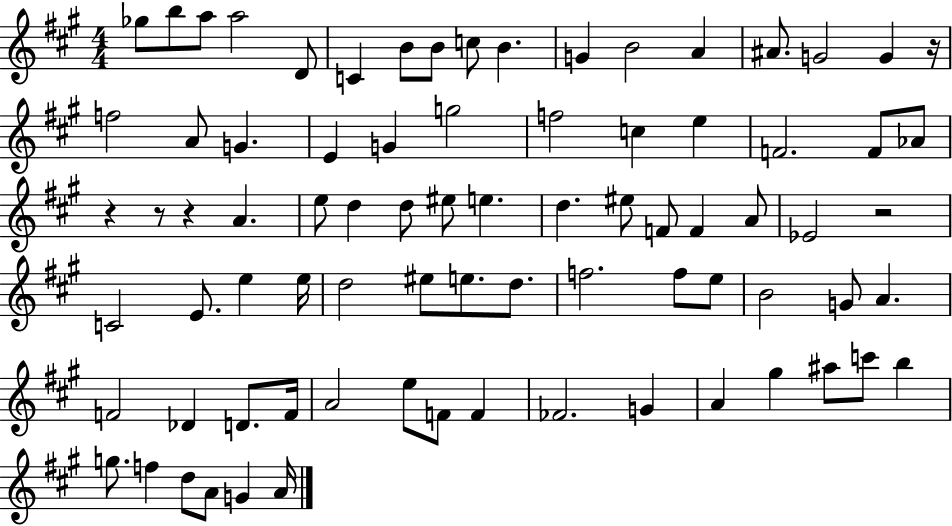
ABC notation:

X:1
T:
M:4/4
L:1/8
K:A
_g b a a4 D | =C2 B B =c B3 | =G2 B4 A2 | ^A3/2 =G4 =G2 z/2 |
=f4 A =G3 | E2 =G2 =g4 | =f4 =c2 e2 | =F6 =F _A |
z2 z z2 A3 | e d2 d ^e =e3 | d3 ^e =F =F2 A | _E4 z4 |
=C4 E3/2 e2 e/2 | d4 ^e =e3/2 d3/2 | =f6 =f e | B4 =G A3 |
=F4 _D2 =D3/2 =F/2 | A4 e =F =F2 | _F6 =G2 | A2 g2 ^a =c' b2 |
=g3/2 =f2 d A =G2 A/2 |]